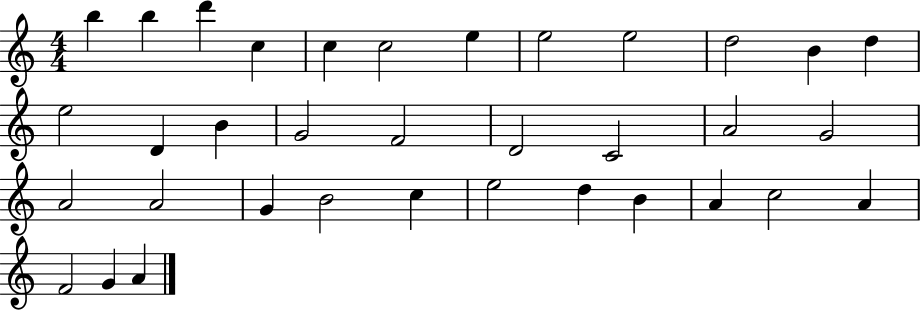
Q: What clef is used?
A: treble